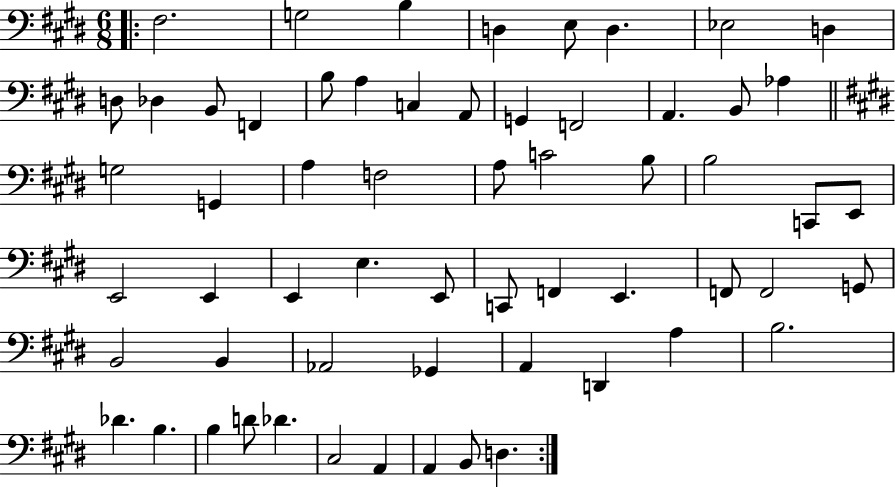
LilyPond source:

{
  \clef bass
  \numericTimeSignature
  \time 6/8
  \key e \major
  \repeat volta 2 { \bar ".|:" fis2. | g2 b4 | d4 e8 d4. | ees2 d4 | \break d8 des4 b,8 f,4 | b8 a4 c4 a,8 | g,4 f,2 | a,4. b,8 aes4 | \break \bar "||" \break \key e \major g2 g,4 | a4 f2 | a8 c'2 b8 | b2 c,8 e,8 | \break e,2 e,4 | e,4 e4. e,8 | c,8 f,4 e,4. | f,8 f,2 g,8 | \break b,2 b,4 | aes,2 ges,4 | a,4 d,4 a4 | b2. | \break des'4. b4. | b4 d'8 des'4. | cis2 a,4 | a,4 b,8 d4. | \break }
}